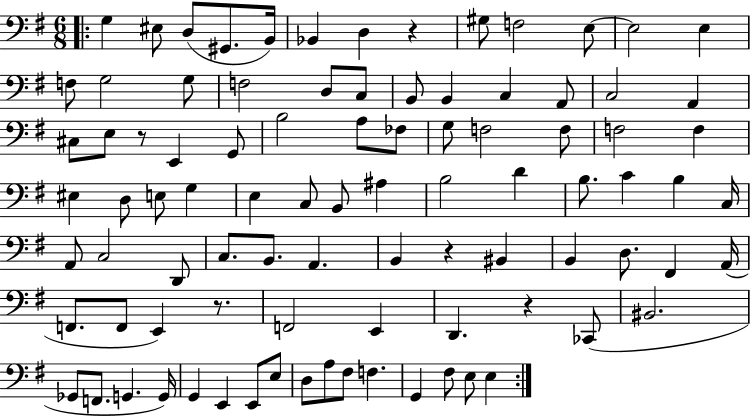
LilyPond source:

{
  \clef bass
  \numericTimeSignature
  \time 6/8
  \key g \major
  \repeat volta 2 { \bar ".|:" g4 eis8 d8( gis,8. b,16) | bes,4 d4 r4 | gis8 f2 e8~ | e2 e4 | \break f8 g2 g8 | f2 d8 c8 | b,8 b,4 c4 a,8 | c2 a,4 | \break cis8 e8 r8 e,4 g,8 | b2 a8 fes8 | g8 f2 f8 | f2 f4 | \break eis4 d8 e8 g4 | e4 c8 b,8 ais4 | b2 d'4 | b8. c'4 b4 c16 | \break a,8 c2 d,8 | c8. b,8. a,4. | b,4 r4 bis,4 | b,4 d8. fis,4 a,16( | \break f,8. f,8 e,4) r8. | f,2 e,4 | d,4. r4 ces,8( | bis,2. | \break ges,8 f,8. g,4. g,16) | g,4 e,4 e,8 e8 | d8 a8 fis8 f4. | g,4 fis8 e8 e4 | \break }
}